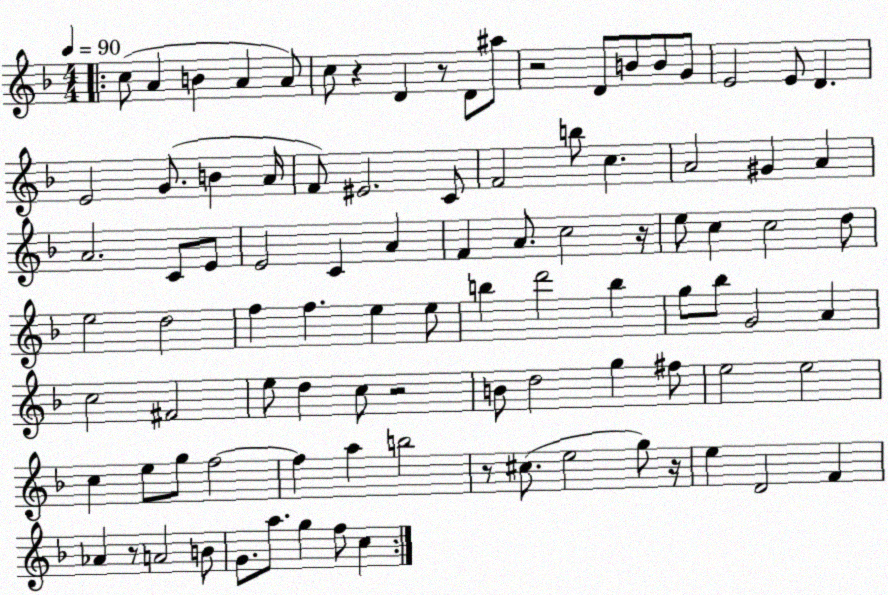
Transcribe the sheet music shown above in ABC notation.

X:1
T:
M:4/4
L:1/8
Q:1/4=90
K:F
|: (c A2 =B2 A2 A) | c z2 D2 z D ^a | z4 D =B =B G | E4 E D3 |
E4 (G3/2 =B2 A/2 | F) ^E6 C | F4 =b c3 | A4 ^G2 A2 |
A6 C E | E4 C2 A2 | F2 A3/2 c4 z/2 | e c2 c4 d |
e4 d4 | f2 f3 e2 e | =b2 d'4 =b2 | g b G4 A2 |
c4 ^F4 | e d2 c z4 | =B d4 g2 ^f | e4 e4 |
c2 e g f4- | f2 a2 =b4 | z (^c3/2 e4 g) z/2 | e2 D4 F2 |
_A2 z =A4 =B | G3/2 a3/2 g2 f c2 :|